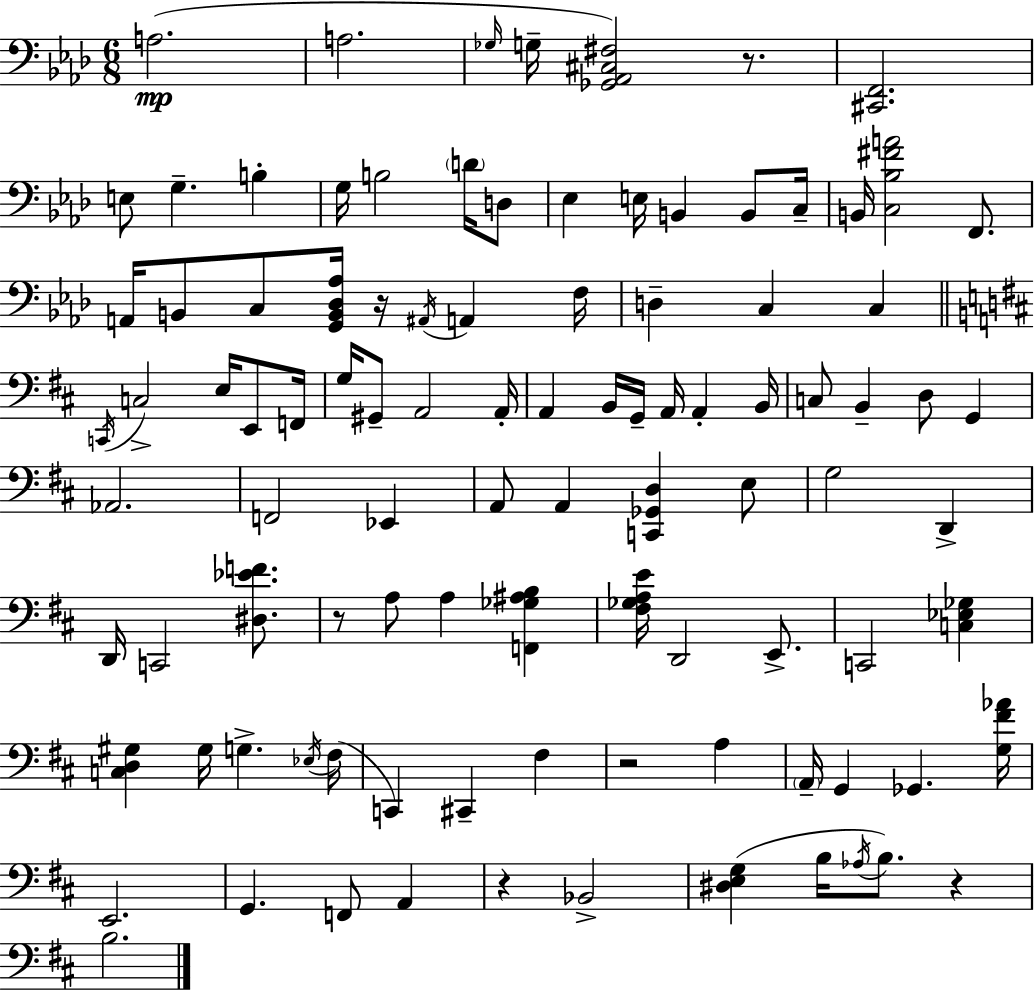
{
  \clef bass
  \numericTimeSignature
  \time 6/8
  \key f \minor
  a2.(\mp | a2. | \grace { ges16 } g16-- <ges, aes, cis fis>2) r8. | <cis, f,>2. | \break e8 g4.-- b4-. | g16 b2 \parenthesize d'16 d8 | ees4 e16 b,4 b,8 c16-- | b,16 <c bes fis' a'>2 f,8. | \break a,16 b,8 c8 <g, b, des aes>16 r16 \acciaccatura { ais,16 } a,4 f16 | d4-- c4 c4 | \bar "||" \break \key b \minor \acciaccatura { c,16 } c2-> e16 e,8 f,16 | g16 gis,8-- a,2 a,16-. | a,4 b,16 g,16-- a,16 a,4-. b,16 | c8 b,4-- d8 g,4 | \break aes,2. | f,2 ees,4 | a,8 a,4 <c, ges, d>4 e8 | g2 d,4-> | \break d,16 c,2 <dis ees' f'>8. | r8 a8 a4 <f, ges ais b>4 | <fis ges a e'>16 d,2 e,8.-> | c,2 <c ees ges>4 | \break <c d gis>4 gis16 g4.-> \acciaccatura { ees16 }( fis16 | c,4) cis,4-- fis4 | r2 a4 | \parenthesize a,16-- g,4 ges,4. <g fis' aes'>16 | \break e,2. | g,4. f,8 a,4 | r4 bes,2-> | <dis e g>4( b16 \acciaccatura { aes16 }) b8. r4 | \break b2. | \bar "|."
}